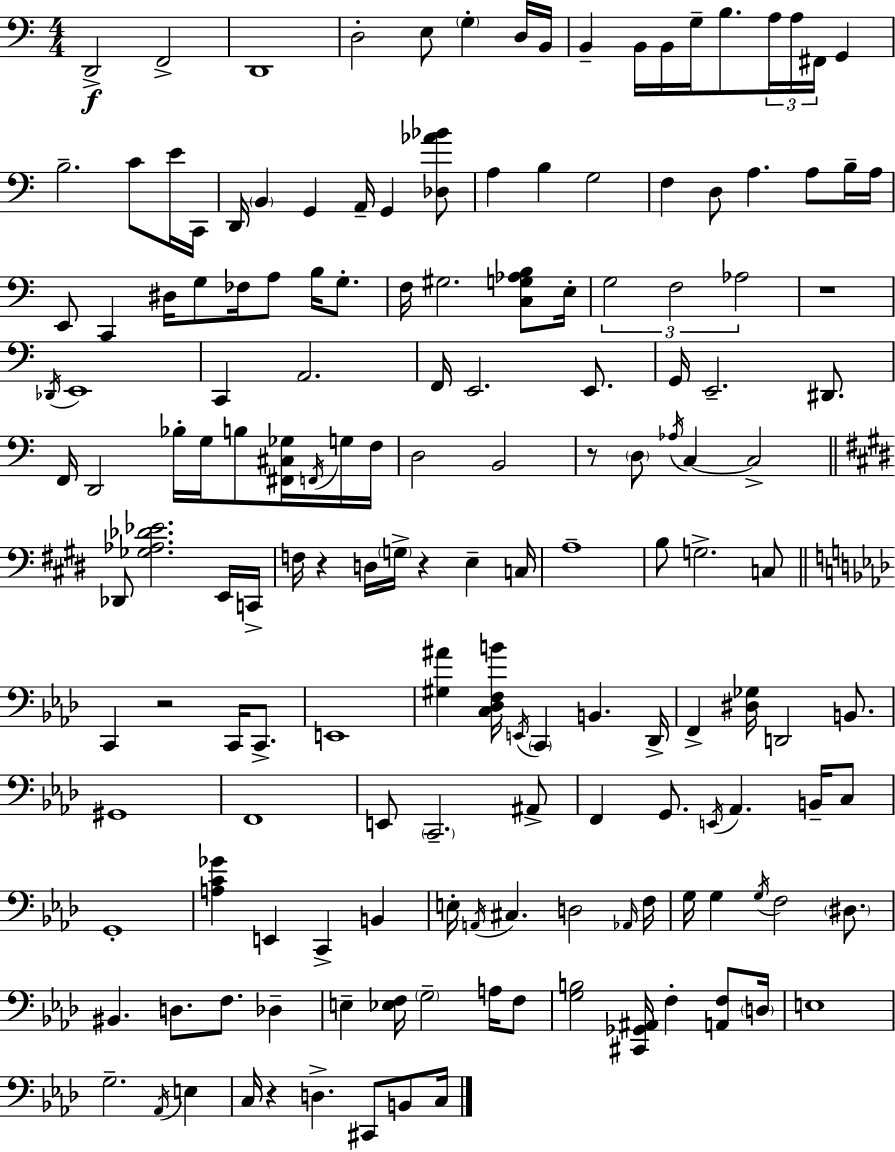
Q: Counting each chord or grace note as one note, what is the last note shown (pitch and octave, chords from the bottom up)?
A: C3